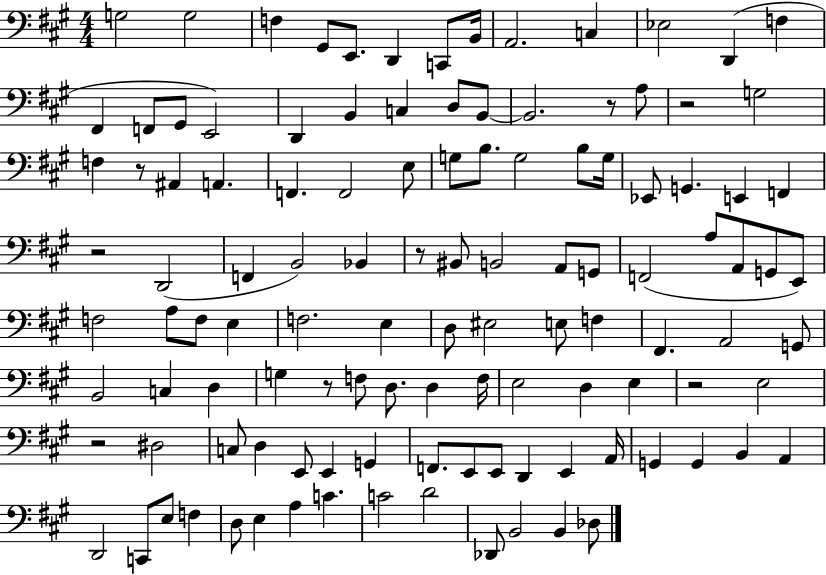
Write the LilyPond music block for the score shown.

{
  \clef bass
  \numericTimeSignature
  \time 4/4
  \key a \major
  g2 g2 | f4 gis,8 e,8. d,4 c,8 b,16 | a,2. c4 | ees2 d,4( f4 | \break fis,4 f,8 gis,8 e,2) | d,4 b,4 c4 d8 b,8~ | b,2. r8 a8 | r2 g2 | \break f4 r8 ais,4 a,4. | f,4. f,2 e8 | g8 b8. g2 b8 g16 | ees,8 g,4. e,4 f,4 | \break r2 d,2( | f,4 b,2) bes,4 | r8 bis,8 b,2 a,8 g,8 | f,2( a8 a,8 g,8 e,8) | \break f2 a8 f8 e4 | f2. e4 | d8 eis2 e8 f4 | fis,4. a,2 g,8 | \break b,2 c4 d4 | g4 r8 f8 d8. d4 f16 | e2 d4 e4 | r2 e2 | \break r2 dis2 | c8 d4 e,8 e,4 g,4 | f,8. e,8 e,8 d,4 e,4 a,16 | g,4 g,4 b,4 a,4 | \break d,2 c,8 e8 f4 | d8 e4 a4 c'4. | c'2 d'2 | des,8 b,2 b,4 des8 | \break \bar "|."
}